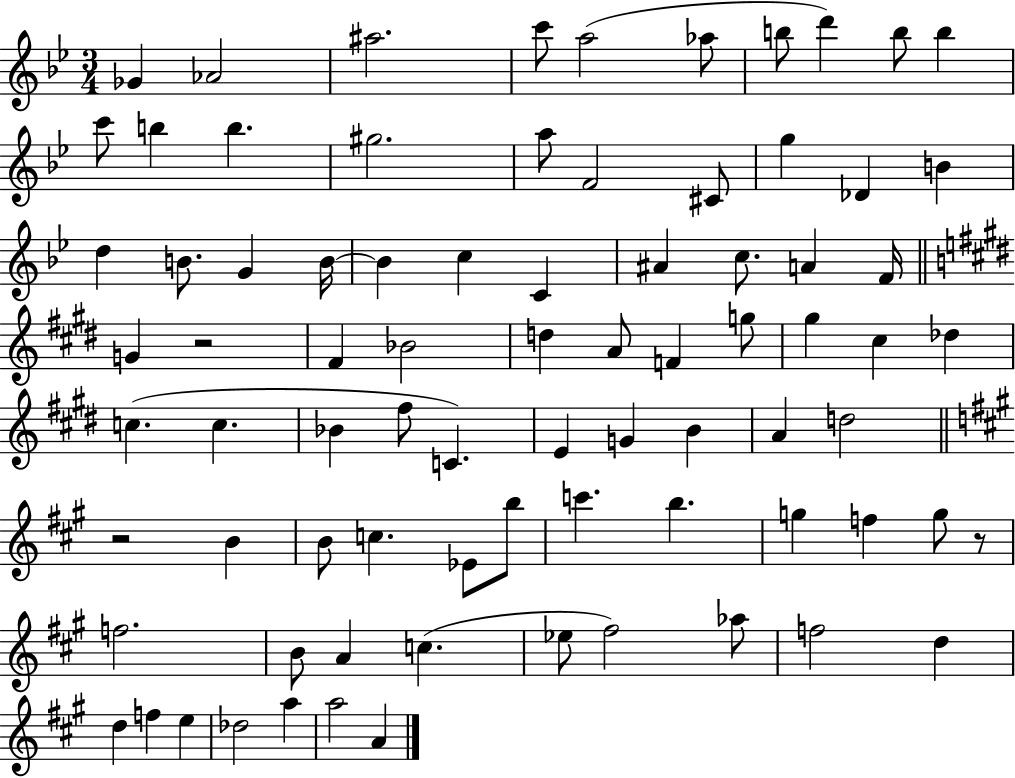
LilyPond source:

{
  \clef treble
  \numericTimeSignature
  \time 3/4
  \key bes \major
  ges'4 aes'2 | ais''2. | c'''8 a''2( aes''8 | b''8 d'''4) b''8 b''4 | \break c'''8 b''4 b''4. | gis''2. | a''8 f'2 cis'8 | g''4 des'4 b'4 | \break d''4 b'8. g'4 b'16~ | b'4 c''4 c'4 | ais'4 c''8. a'4 f'16 | \bar "||" \break \key e \major g'4 r2 | fis'4 bes'2 | d''4 a'8 f'4 g''8 | gis''4 cis''4 des''4 | \break c''4.( c''4. | bes'4 fis''8 c'4.) | e'4 g'4 b'4 | a'4 d''2 | \break \bar "||" \break \key a \major r2 b'4 | b'8 c''4. ees'8 b''8 | c'''4. b''4. | g''4 f''4 g''8 r8 | \break f''2. | b'8 a'4 c''4.( | ees''8 fis''2) aes''8 | f''2 d''4 | \break d''4 f''4 e''4 | des''2 a''4 | a''2 a'4 | \bar "|."
}